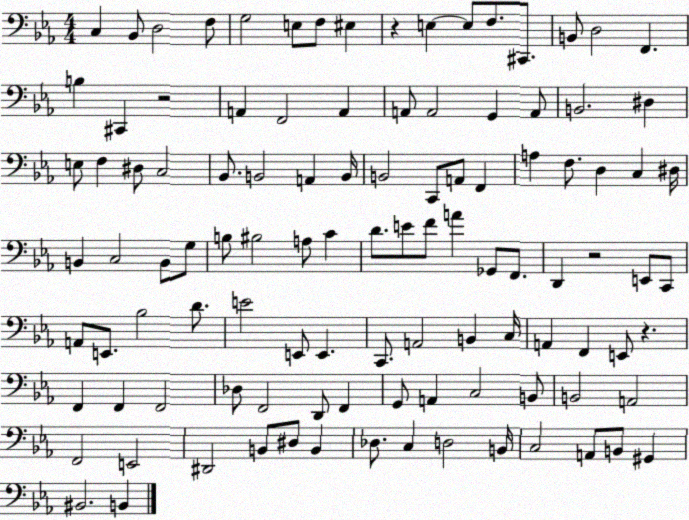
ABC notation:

X:1
T:
M:4/4
L:1/8
K:Eb clef=bass
C,2 B,, D,4 F, | G,4 =E, F, ^E,2 | z2 =E,2- =E, F,3/2 ^C,,3/2 | =B,, D,4 F,,3 |
=B,2 ^C,,2 z4 | =A,,2 F,,4 =A,,2 | =A,, =A,,4 G,,2 =A,, | =B,,6 ^D,2 |
=E, F,2 ^D, C,4 | B,,3/2 =B,,4 =A,,2 =B,,/2 | =B,,4 C,, =A,, F,,2 | =A,2 F,3/2 D,2 C,2 ^D,/2 |
=B,,2 C,4 =B,, G, | =B, ^B,4 =A, C2 | D3/2 =E F =A2 _G,, F,,3/2 | D,,2 z4 =E,, C,, |
=A,, =E,,3/2 B,4 D3/2 | =E4 =E,, =E,,3 | C,,3/2 =A,,4 =B,,2 C,/2 | =A,,2 F,,2 =E,, z3 |
F,,2 F,,2 F,,4 | _D, F,,4 =D,, F,,2 | G,, =A,,2 C,4 =B,, | =B,,4 =A,,4 |
F,,4 =E,,4 | ^D,,4 =B,, ^D, =B,,2 | _D,3/2 C,2 =D,4 =B,,/2 | C,4 =A,, =B,, ^G,,2 |
^B,,6 =B,,2 |]